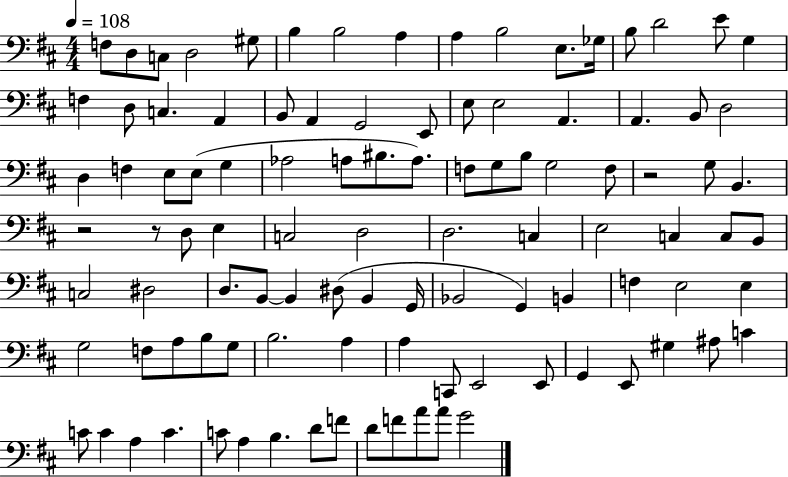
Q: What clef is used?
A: bass